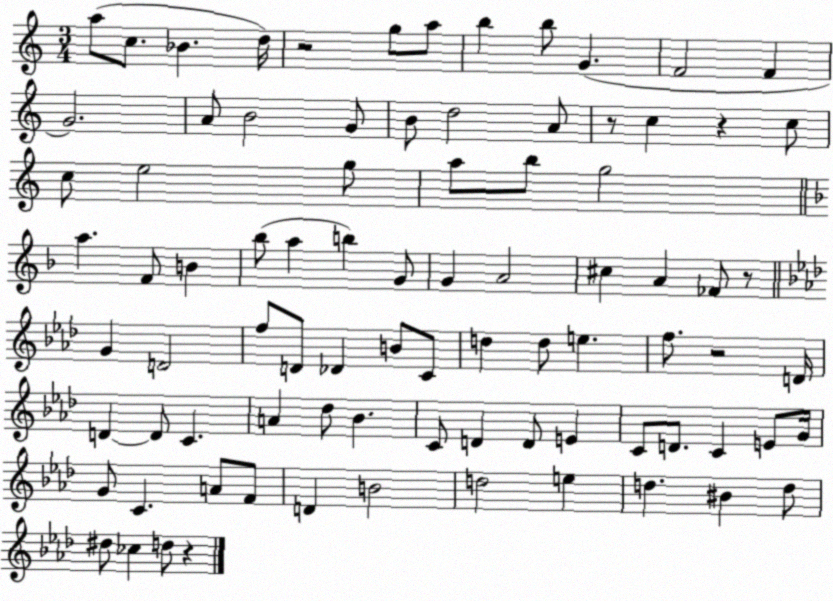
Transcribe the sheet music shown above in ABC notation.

X:1
T:
M:3/4
L:1/8
K:C
(a c3/2 _B3 d/2) | z4 g a | b2 b (G3 | F4 F2 |
G6) | A B4 G | B d4 A | z c2 z2 c |
c e4 g | a b g4 ||
K:Dm
a3 F =B2 | (b a2 =b2) G | G2 A4 | ^c2 A2 _F z ||
K:Fm
G2 =D4 | f =D _D2 =B C | =d2 =d =e3 | f3/2 z4 =D/2 |
=D2- =D C3 | =A2 d B3 | C =D2 =D =E2 | C =D3/2 C2 =E G/2 |
G C3 =A F | =D2 =B4 | =d4 =e2 | =d3 ^B2 =d |
^d _c2 =d z2 |]